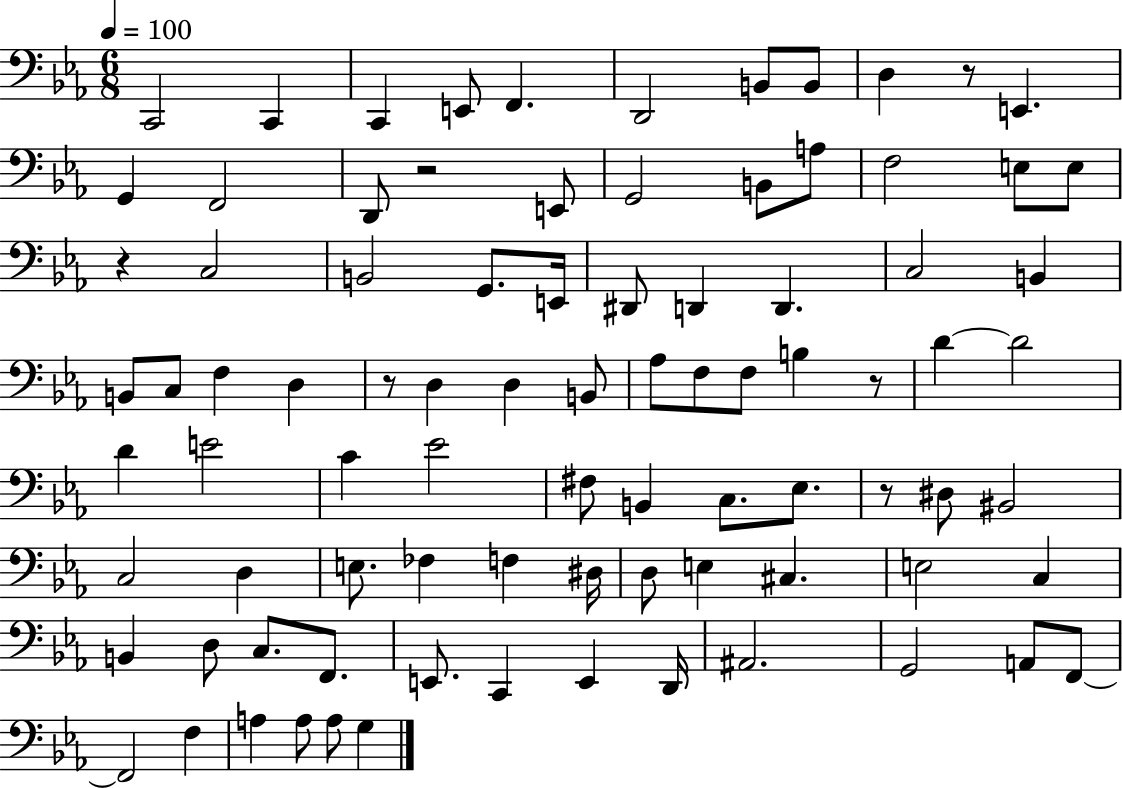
{
  \clef bass
  \numericTimeSignature
  \time 6/8
  \key ees \major
  \tempo 4 = 100
  c,2 c,4 | c,4 e,8 f,4. | d,2 b,8 b,8 | d4 r8 e,4. | \break g,4 f,2 | d,8 r2 e,8 | g,2 b,8 a8 | f2 e8 e8 | \break r4 c2 | b,2 g,8. e,16 | dis,8 d,4 d,4. | c2 b,4 | \break b,8 c8 f4 d4 | r8 d4 d4 b,8 | aes8 f8 f8 b4 r8 | d'4~ d'2 | \break d'4 e'2 | c'4 ees'2 | fis8 b,4 c8. ees8. | r8 dis8 bis,2 | \break c2 d4 | e8. fes4 f4 dis16 | d8 e4 cis4. | e2 c4 | \break b,4 d8 c8. f,8. | e,8. c,4 e,4 d,16 | ais,2. | g,2 a,8 f,8~ | \break f,2 f4 | a4 a8 a8 g4 | \bar "|."
}